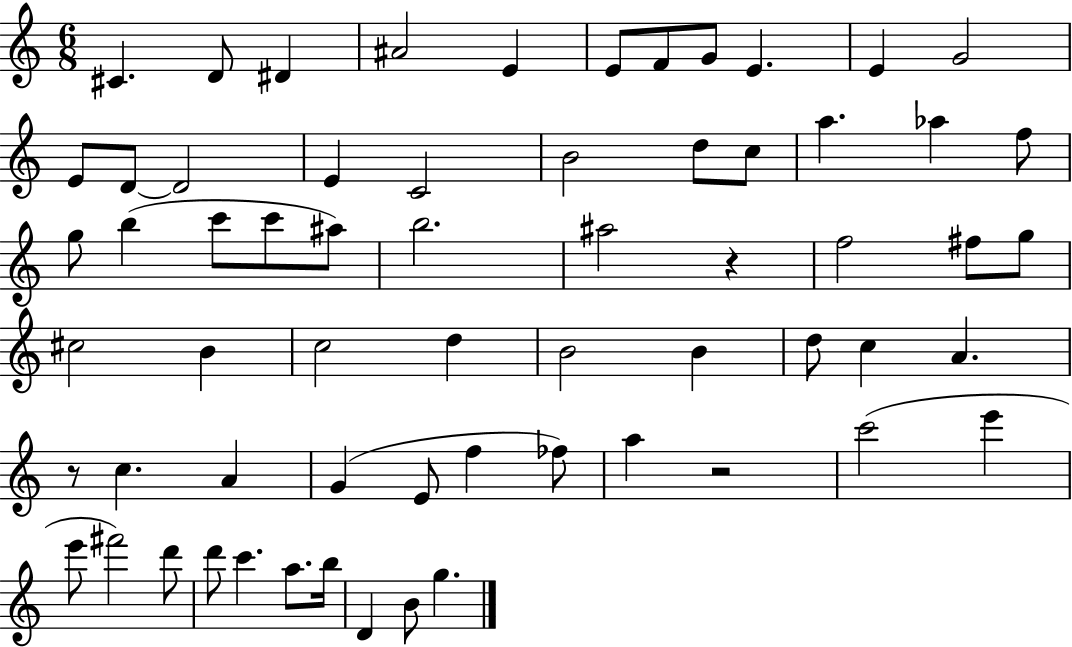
X:1
T:
M:6/8
L:1/8
K:C
^C3 D ^D2 | ^A4 E2 | E F G E3 | E2 G4 |
E D- D4 | E2 C4 | B4 d c | a3 _a2 f |
g (b2 c' c' ^a) | b6 | ^a4 z2 | f4 ^f g |
^c4 B2 | c4 d2 | B4 B2 | d c2 A3 |
z c3 A2 | (G2 E f2 _f) | a2 z4 | (c'4 e'2 |
e' ^f'4) d' | d' c'3 a3/2 b/2 | D2 B g3 |]